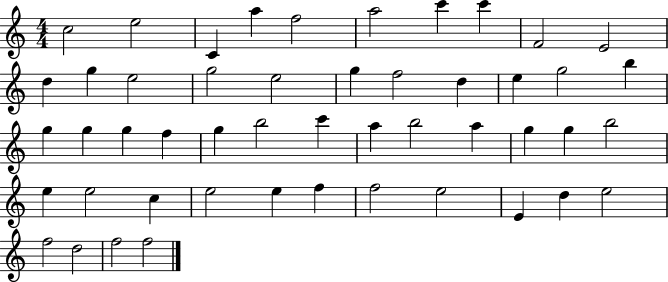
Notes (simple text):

C5/h E5/h C4/q A5/q F5/h A5/h C6/q C6/q F4/h E4/h D5/q G5/q E5/h G5/h E5/h G5/q F5/h D5/q E5/q G5/h B5/q G5/q G5/q G5/q F5/q G5/q B5/h C6/q A5/q B5/h A5/q G5/q G5/q B5/h E5/q E5/h C5/q E5/h E5/q F5/q F5/h E5/h E4/q D5/q E5/h F5/h D5/h F5/h F5/h